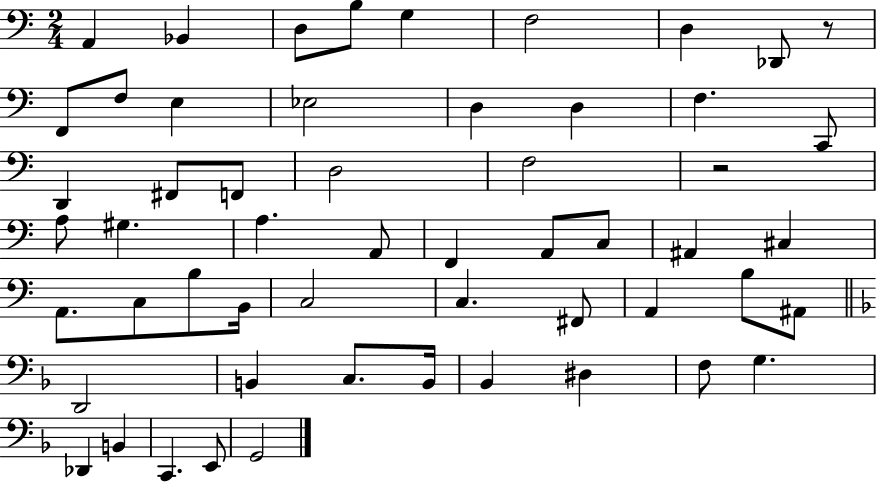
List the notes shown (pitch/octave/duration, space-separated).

A2/q Bb2/q D3/e B3/e G3/q F3/h D3/q Db2/e R/e F2/e F3/e E3/q Eb3/h D3/q D3/q F3/q. C2/e D2/q F#2/e F2/e D3/h F3/h R/h A3/e G#3/q. A3/q. A2/e F2/q A2/e C3/e A#2/q C#3/q A2/e. C3/e B3/e B2/s C3/h C3/q. F#2/e A2/q B3/e A#2/e D2/h B2/q C3/e. B2/s Bb2/q D#3/q F3/e G3/q. Db2/q B2/q C2/q. E2/e G2/h